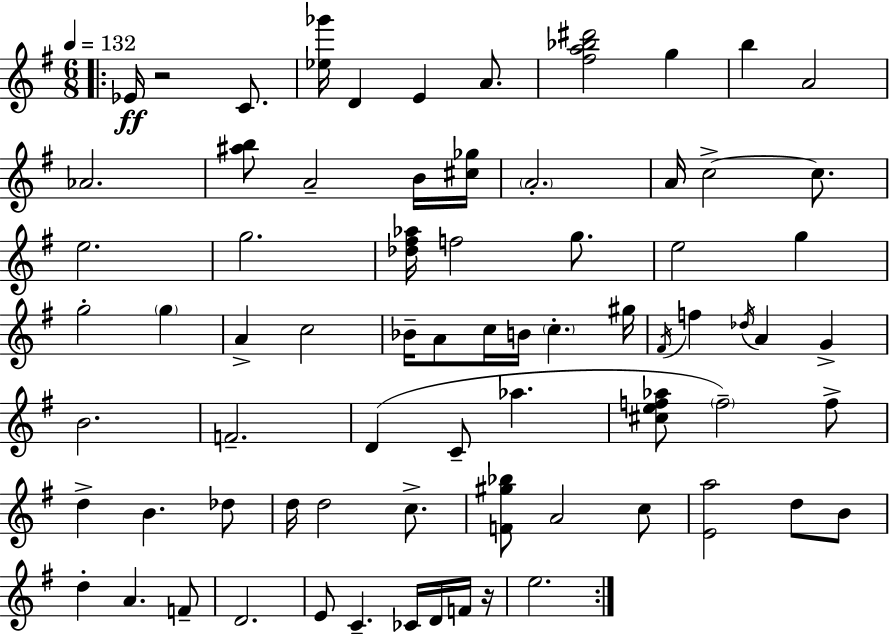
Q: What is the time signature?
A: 6/8